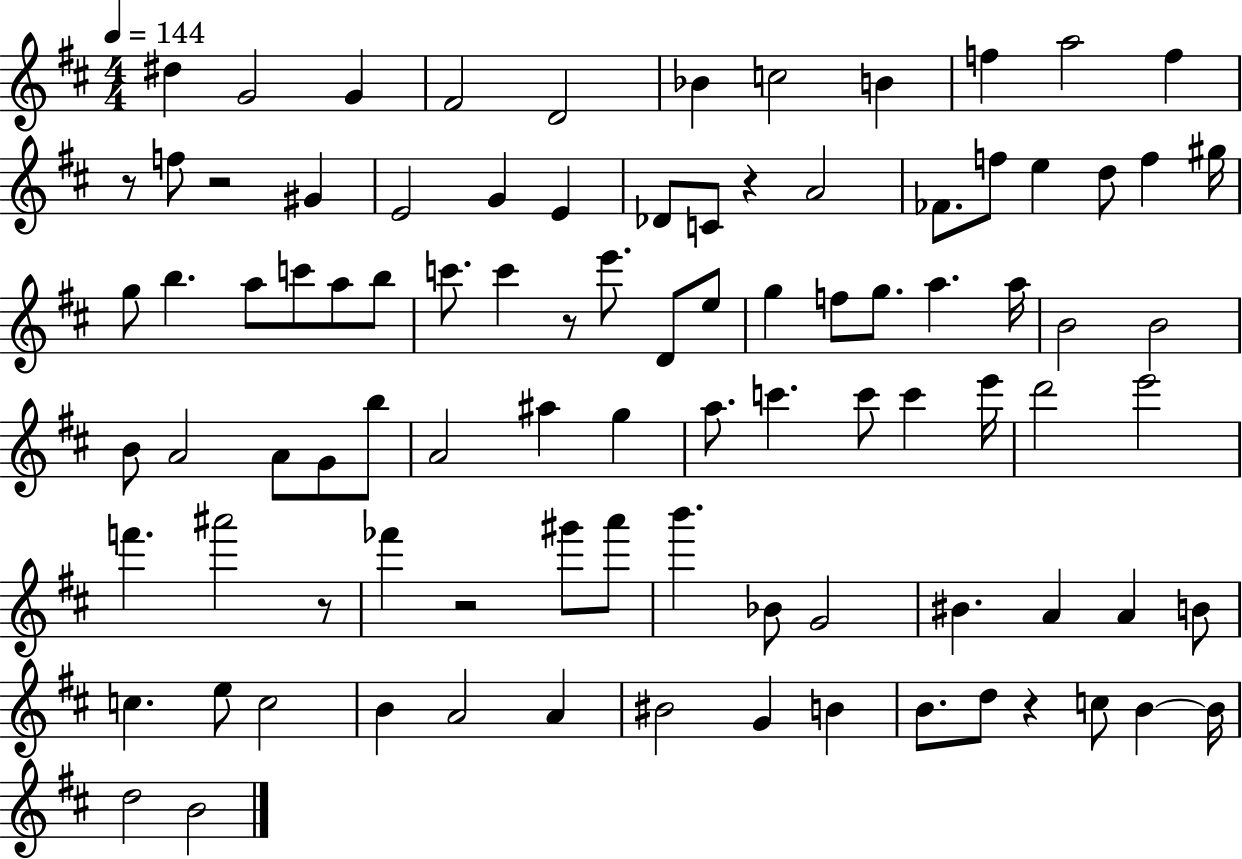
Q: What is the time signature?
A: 4/4